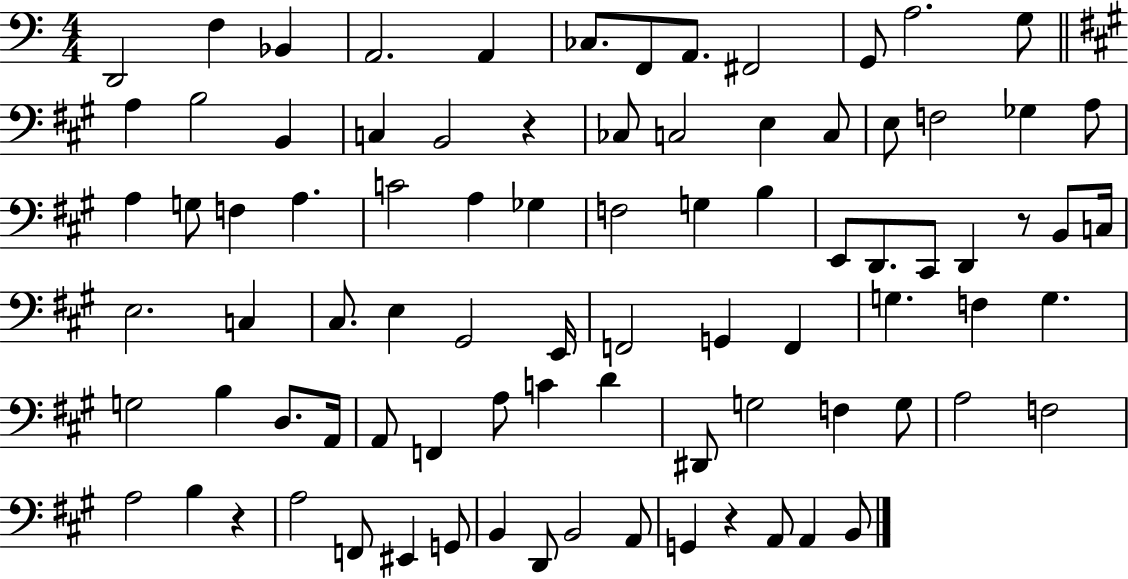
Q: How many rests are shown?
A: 4